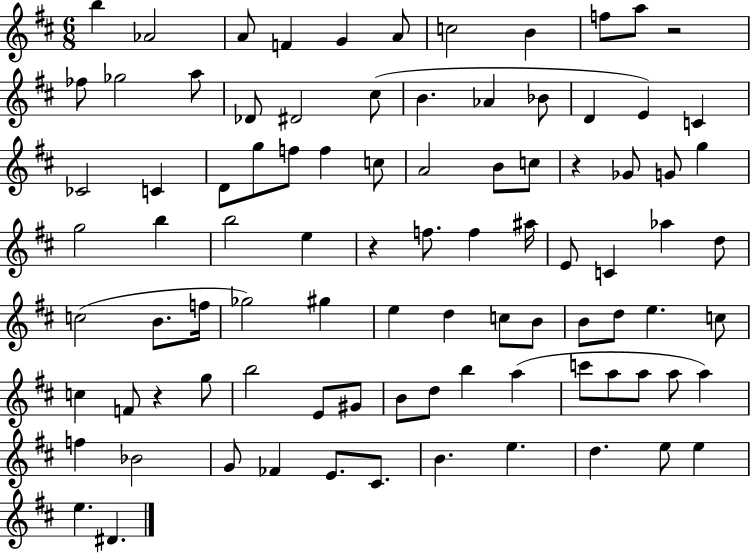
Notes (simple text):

B5/q Ab4/h A4/e F4/q G4/q A4/e C5/h B4/q F5/e A5/e R/h Fb5/e Gb5/h A5/e Db4/e D#4/h C#5/e B4/q. Ab4/q Bb4/e D4/q E4/q C4/q Cb4/h C4/q D4/e G5/e F5/e F5/q C5/e A4/h B4/e C5/e R/q Gb4/e G4/e G5/q G5/h B5/q B5/h E5/q R/q F5/e. F5/q A#5/s E4/e C4/q Ab5/q D5/e C5/h B4/e. F5/s Gb5/h G#5/q E5/q D5/q C5/e B4/e B4/e D5/e E5/q. C5/e C5/q F4/e R/q G5/e B5/h E4/e G#4/e B4/e D5/e B5/q A5/q C6/e A5/e A5/e A5/e A5/q F5/q Bb4/h G4/e Fb4/q E4/e. C#4/e. B4/q. E5/q. D5/q. E5/e E5/q E5/q. D#4/q.